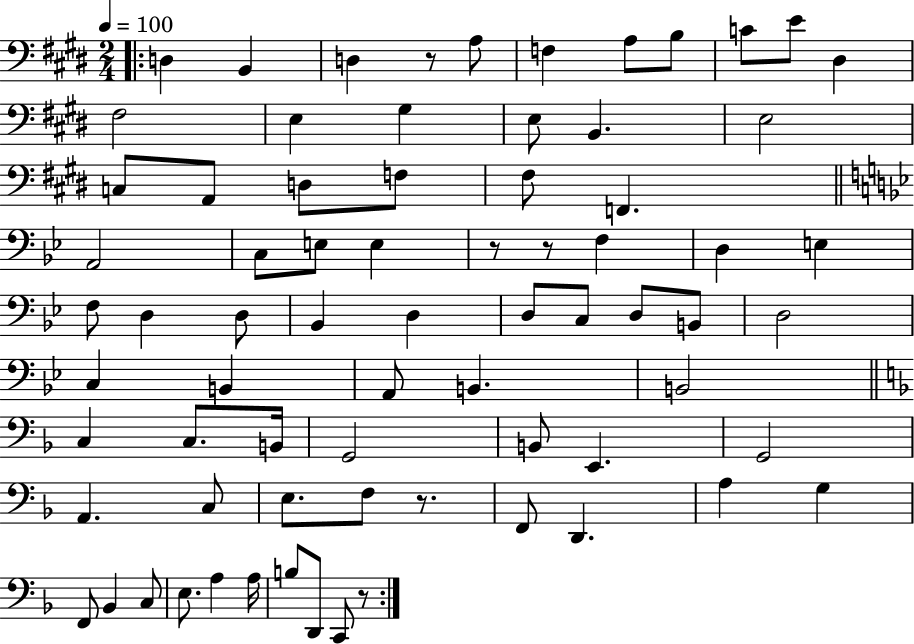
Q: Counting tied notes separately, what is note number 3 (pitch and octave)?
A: D3